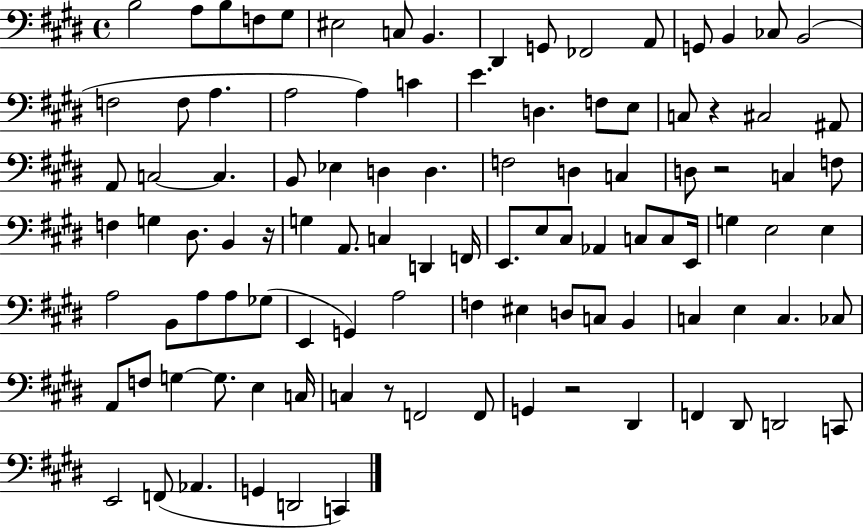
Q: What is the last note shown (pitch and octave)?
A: C2